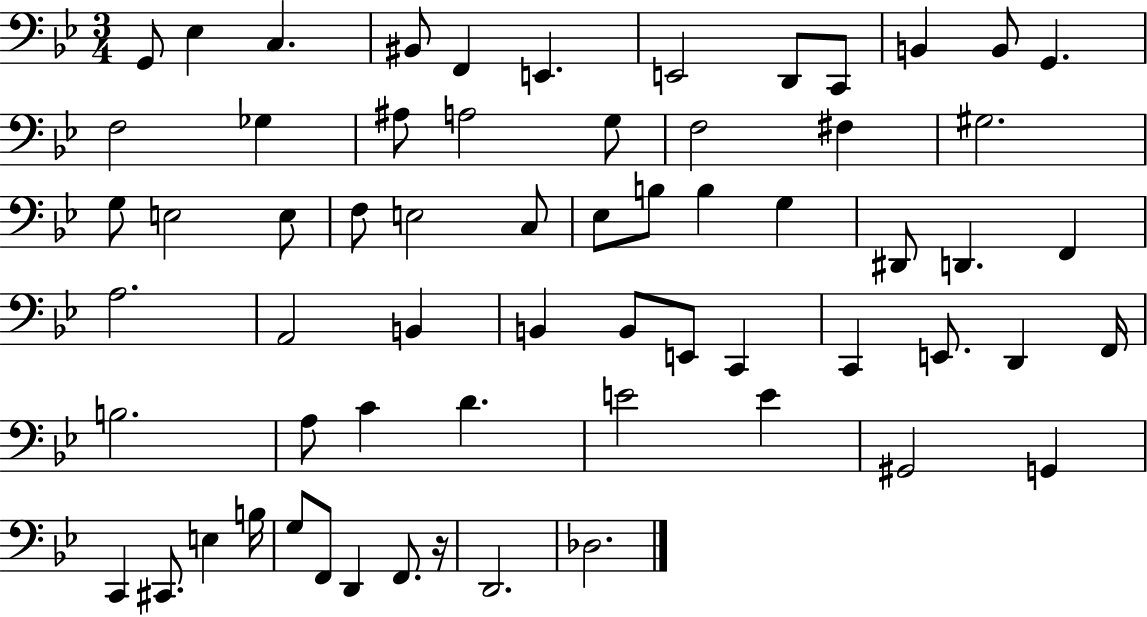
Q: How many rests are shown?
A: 1